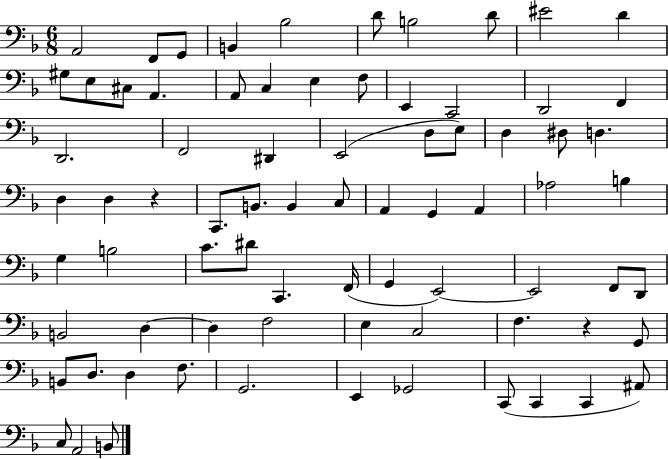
{
  \clef bass
  \numericTimeSignature
  \time 6/8
  \key f \major
  a,2 f,8 g,8 | b,4 bes2 | d'8 b2 d'8 | eis'2 d'4 | \break gis8 e8 cis8 a,4. | a,8 c4 e4 f8 | e,4 c,2 | d,2 f,4 | \break d,2. | f,2 dis,4 | e,2( d8 e8) | d4 dis8 d4. | \break d4 d4 r4 | c,8. b,8. b,4 c8 | a,4 g,4 a,4 | aes2 b4 | \break g4 b2 | c'8. dis'8 c,4. f,16( | g,4 e,2~) | e,2 f,8 d,8 | \break b,2 d4~ | d4 f2 | e4 c2 | f4. r4 g,8 | \break b,8 d8. d4 f8. | g,2. | e,4 ges,2 | c,8( c,4 c,4 ais,8) | \break c8 a,2 b,8 | \bar "|."
}